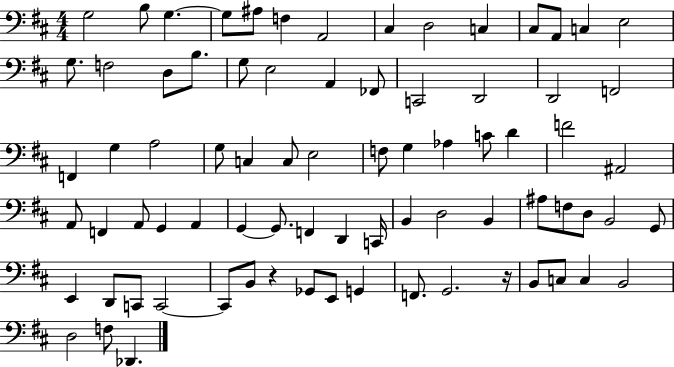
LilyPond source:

{
  \clef bass
  \numericTimeSignature
  \time 4/4
  \key d \major
  g2 b8 g4.~ | g8 ais8 f4 a,2 | cis4 d2 c4 | cis8 a,8 c4 e2 | \break g8. f2 d8 b8. | g8 e2 a,4 fes,8 | c,2 d,2 | d,2 f,2 | \break f,4 g4 a2 | g8 c4 c8 e2 | f8 g4 aes4 c'8 d'4 | f'2 ais,2 | \break a,8 f,4 a,8 g,4 a,4 | g,4~ g,8. f,4 d,4 c,16 | b,4 d2 b,4 | ais8 f8 d8 b,2 g,8 | \break e,4 d,8 c,8 c,2~ | c,8 b,8 r4 ges,8 e,8 g,4 | f,8. g,2. r16 | b,8 c8 c4 b,2 | \break d2 f8 des,4. | \bar "|."
}